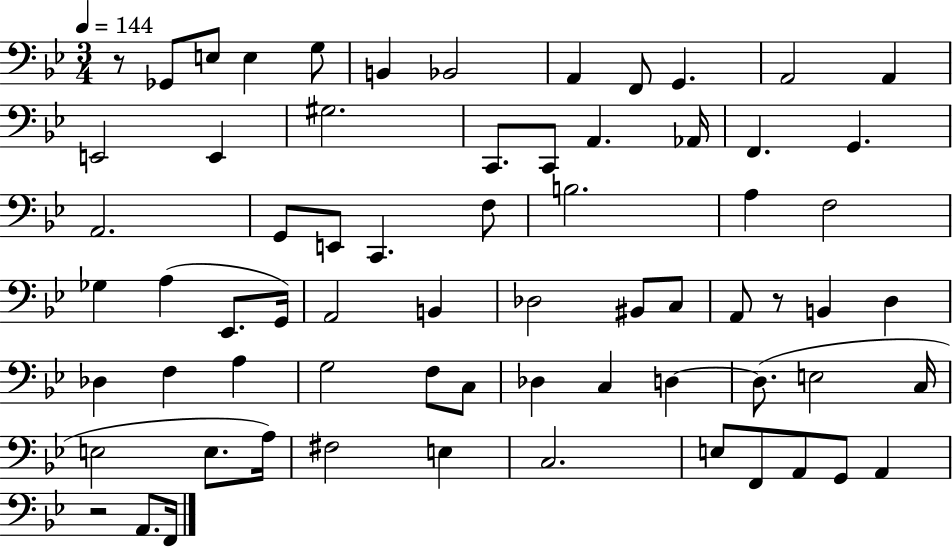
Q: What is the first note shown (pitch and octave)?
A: Gb2